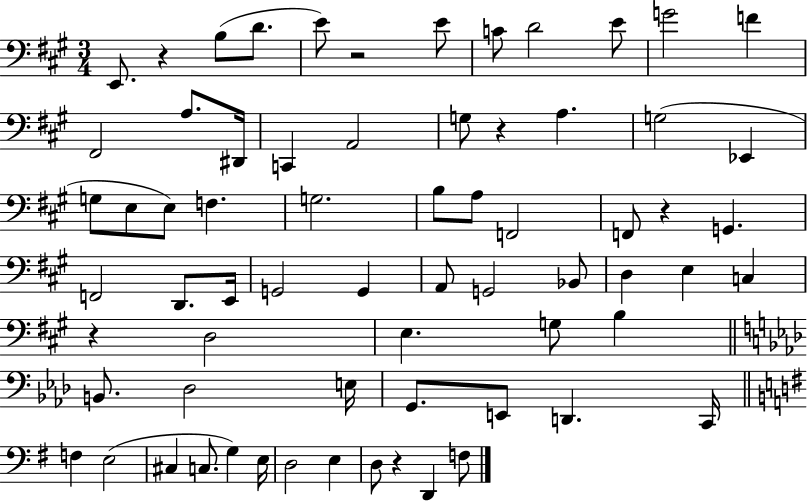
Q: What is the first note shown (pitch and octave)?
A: E2